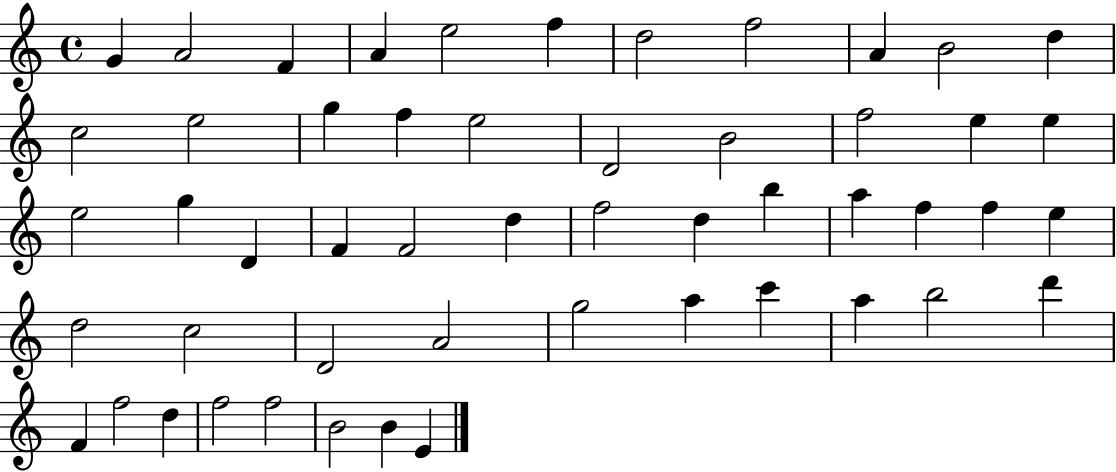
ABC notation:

X:1
T:
M:C
L:1/8
K:C
G2 A4 F2 | A2 e4 f2 | d4 f4 | A2 B4 d2 |
c4 e4 | g2 f2 e4 | D4 B4 | f4 e2 e2 |
e4 g2 D2 | F2 F4 d2 | f4 d2 b2 | a2 f2 f2 e2 |
d4 c4 | D4 A4 | g4 a2 c'2 | a2 b4 d'2 |
F2 f4 d2 | f4 f4 | B4 B2 E2 |]